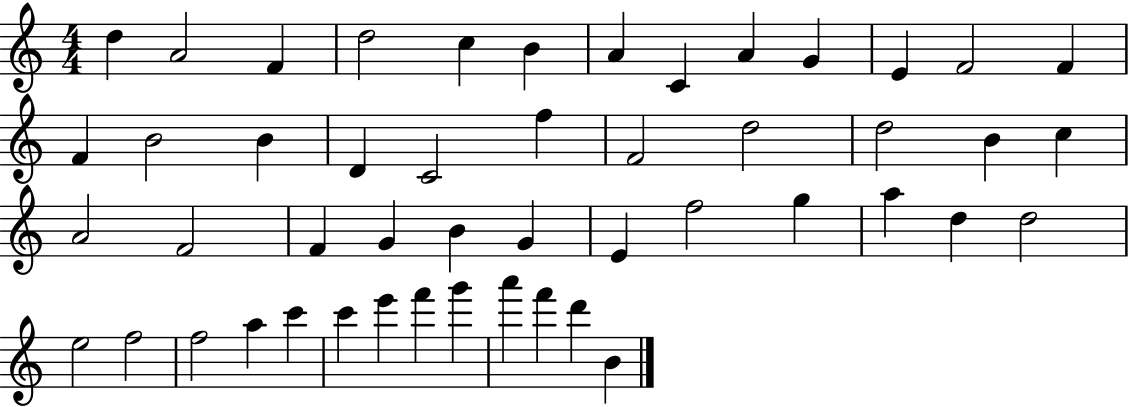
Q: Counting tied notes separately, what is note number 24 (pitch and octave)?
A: C5